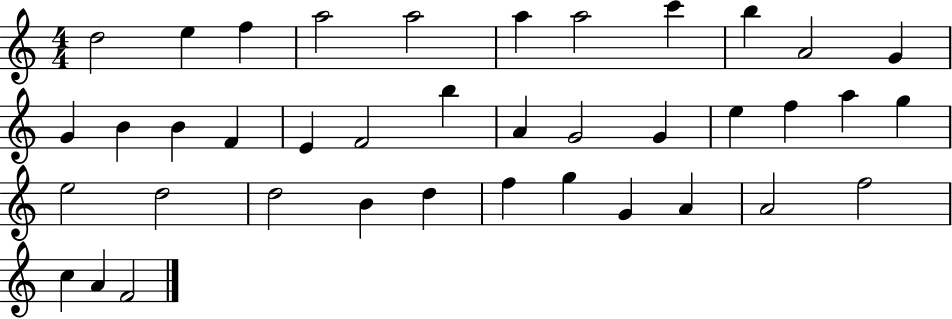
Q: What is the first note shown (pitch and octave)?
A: D5